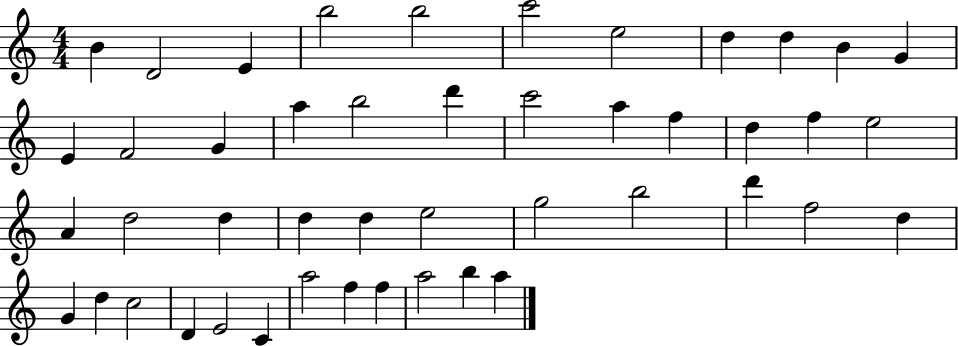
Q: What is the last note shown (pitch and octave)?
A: A5